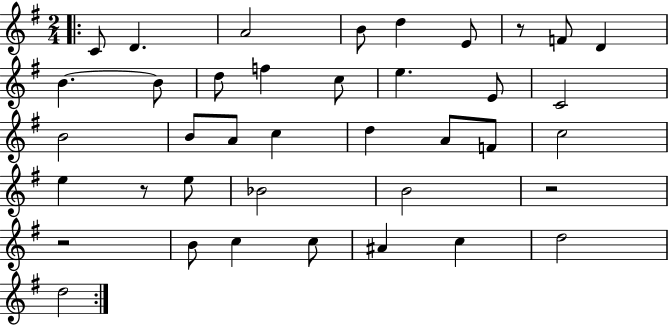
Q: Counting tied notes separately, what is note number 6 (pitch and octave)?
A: E4